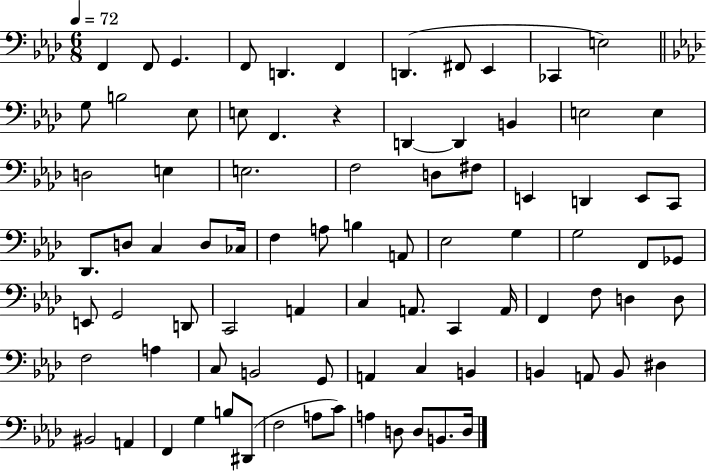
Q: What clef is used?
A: bass